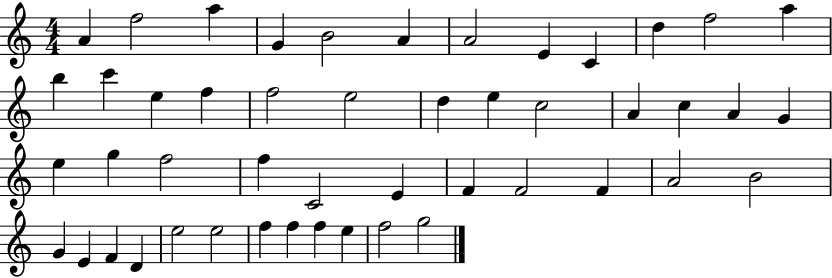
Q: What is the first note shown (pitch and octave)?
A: A4